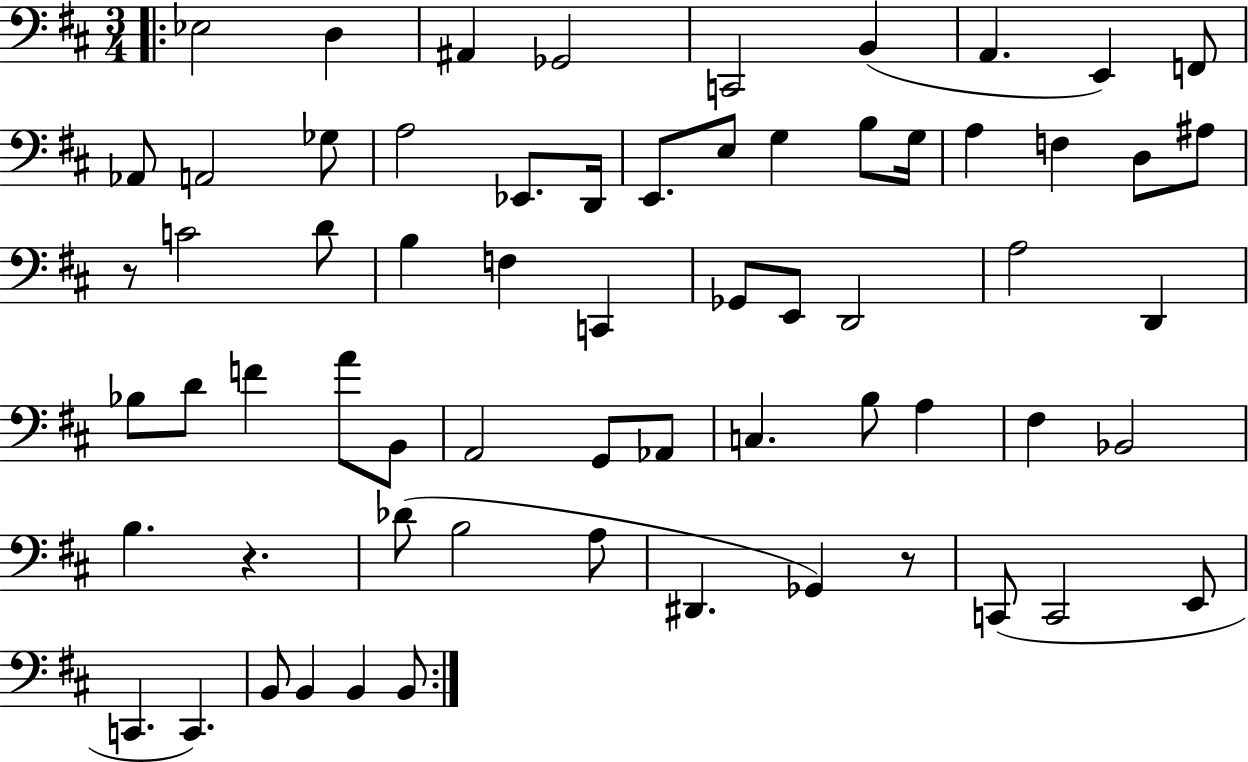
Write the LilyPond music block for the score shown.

{
  \clef bass
  \numericTimeSignature
  \time 3/4
  \key d \major
  \repeat volta 2 { \bar ".|:" ees2 d4 | ais,4 ges,2 | c,2 b,4( | a,4. e,4) f,8 | \break aes,8 a,2 ges8 | a2 ees,8. d,16 | e,8. e8 g4 b8 g16 | a4 f4 d8 ais8 | \break r8 c'2 d'8 | b4 f4 c,4 | ges,8 e,8 d,2 | a2 d,4 | \break bes8 d'8 f'4 a'8 b,8 | a,2 g,8 aes,8 | c4. b8 a4 | fis4 bes,2 | \break b4. r4. | des'8( b2 a8 | dis,4. ges,4) r8 | c,8( c,2 e,8 | \break c,4. c,4.) | b,8 b,4 b,4 b,8 | }
}